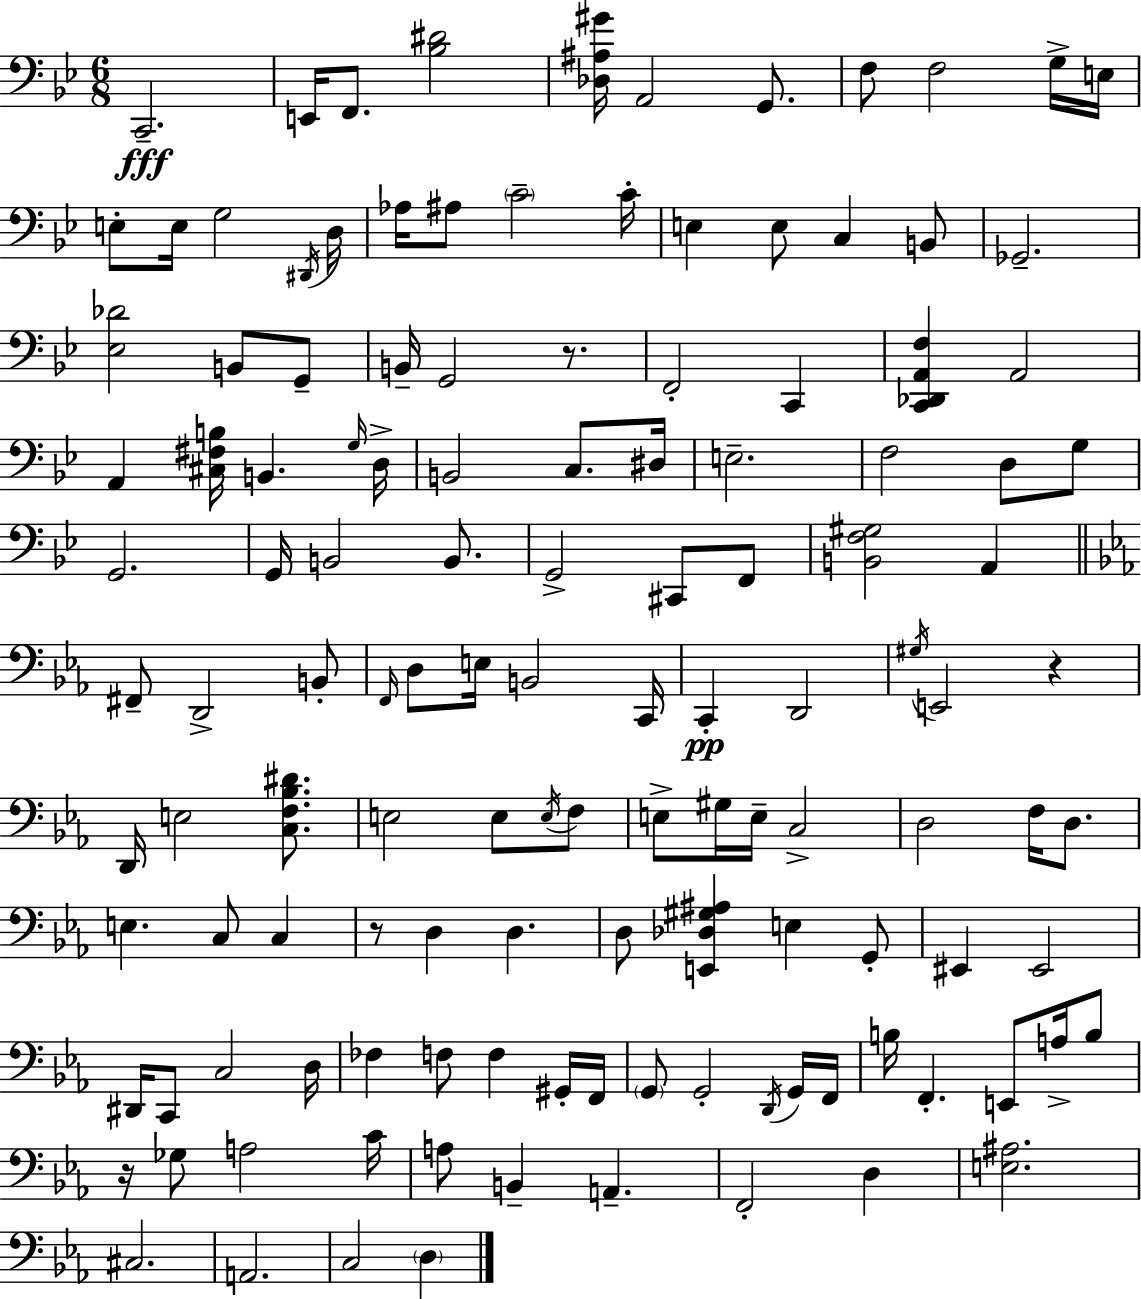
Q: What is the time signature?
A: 6/8